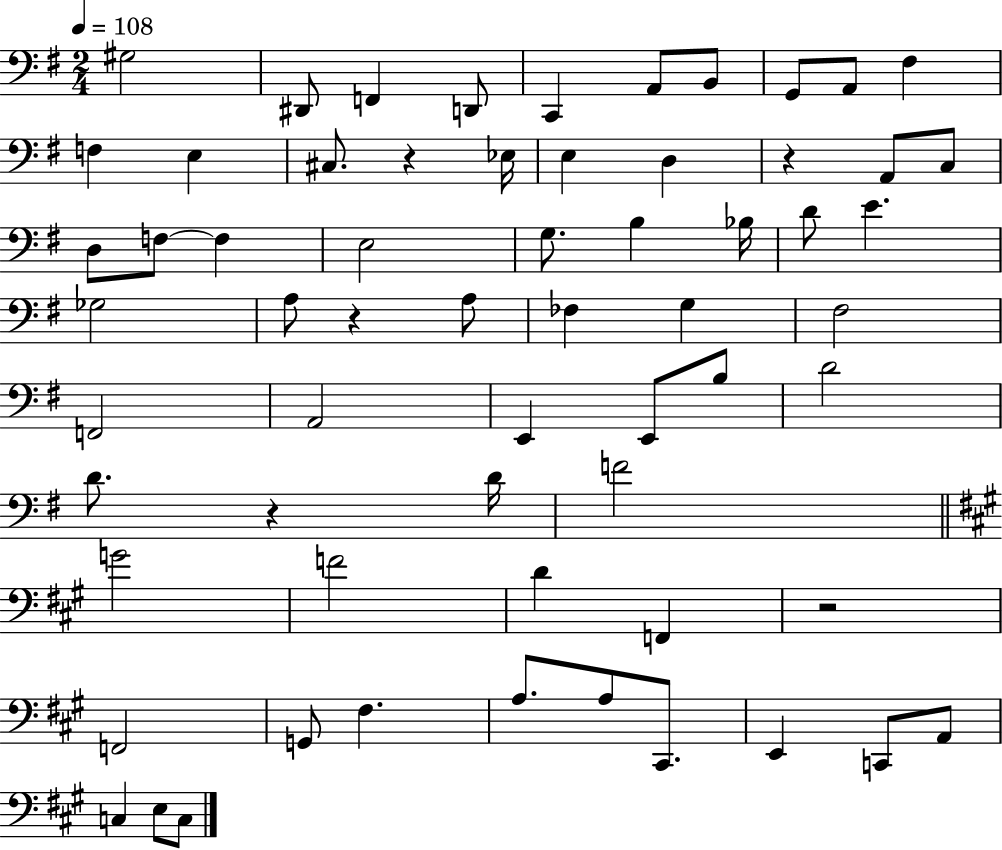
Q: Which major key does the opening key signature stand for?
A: G major